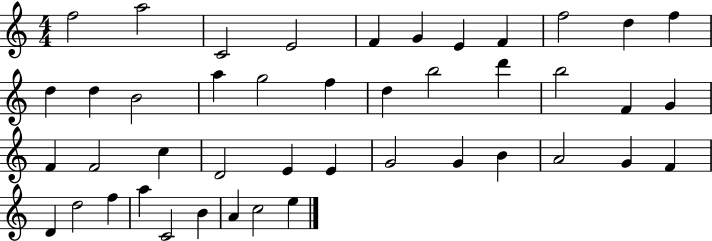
X:1
T:
M:4/4
L:1/8
K:C
f4 a4 | C4 E4 | F2 G2 E2 F2 | f4 d2 f2 |
d2 d2 B4 | a2 g4 f2 | d2 b4 d'2 | b4 F2 G2 |
F2 F4 c2 | D4 E2 E2 | G4 G2 B2 | A4 G2 F2 |
D2 d4 f2 | a2 C4 B2 | A2 c4 e2 |]